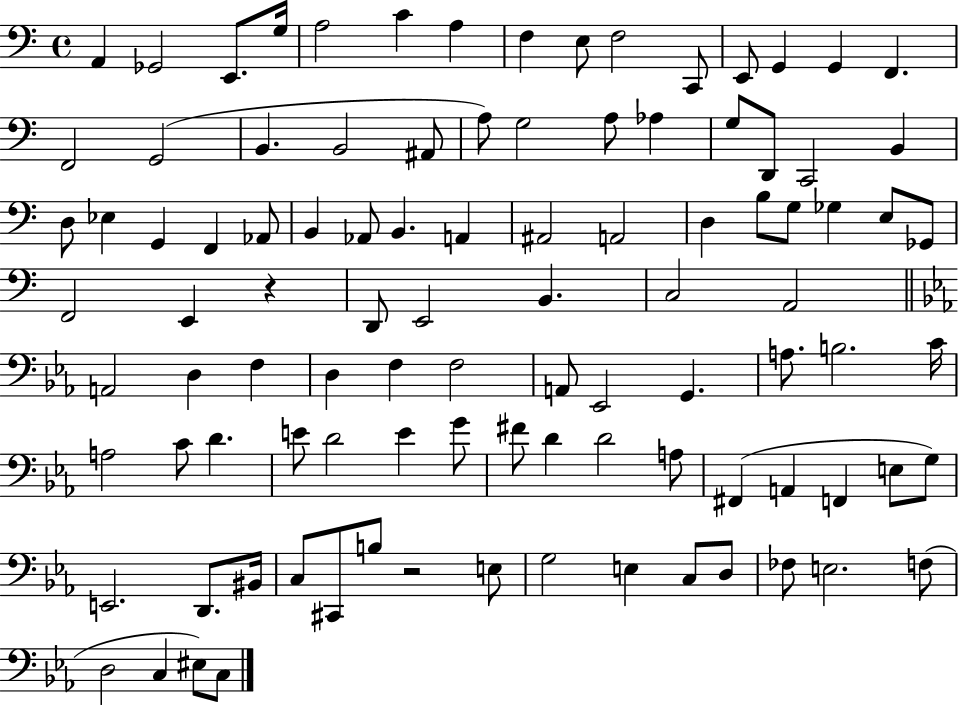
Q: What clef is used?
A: bass